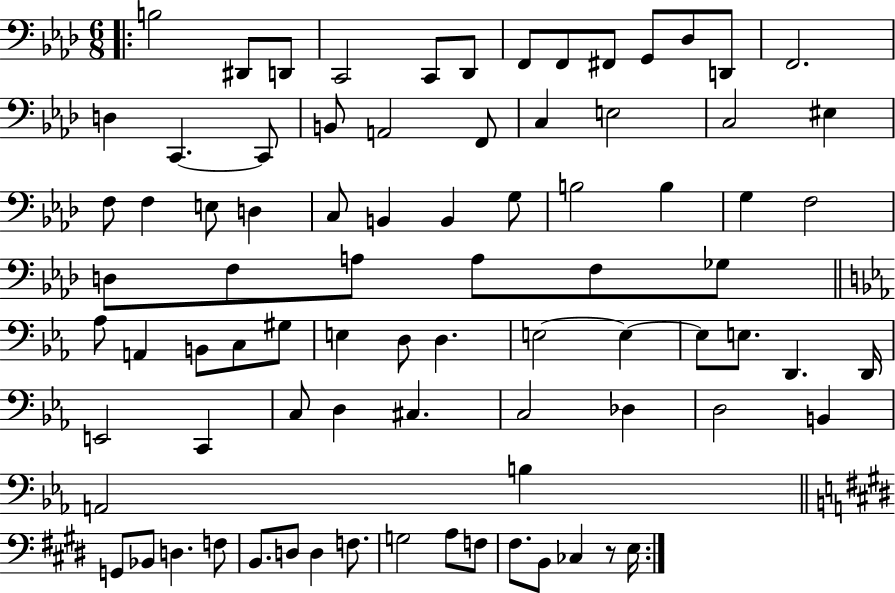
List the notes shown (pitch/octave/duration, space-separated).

B3/h D#2/e D2/e C2/h C2/e Db2/e F2/e F2/e F#2/e G2/e Db3/e D2/e F2/h. D3/q C2/q. C2/e B2/e A2/h F2/e C3/q E3/h C3/h E#3/q F3/e F3/q E3/e D3/q C3/e B2/q B2/q G3/e B3/h B3/q G3/q F3/h D3/e F3/e A3/e A3/e F3/e Gb3/e Ab3/e A2/q B2/e C3/e G#3/e E3/q D3/e D3/q. E3/h E3/q E3/e E3/e. D2/q. D2/s E2/h C2/q C3/e D3/q C#3/q. C3/h Db3/q D3/h B2/q A2/h B3/q G2/e Bb2/e D3/q. F3/e B2/e. D3/e D3/q F3/e. G3/h A3/e F3/e F#3/e. B2/e Cb3/q R/e E3/s